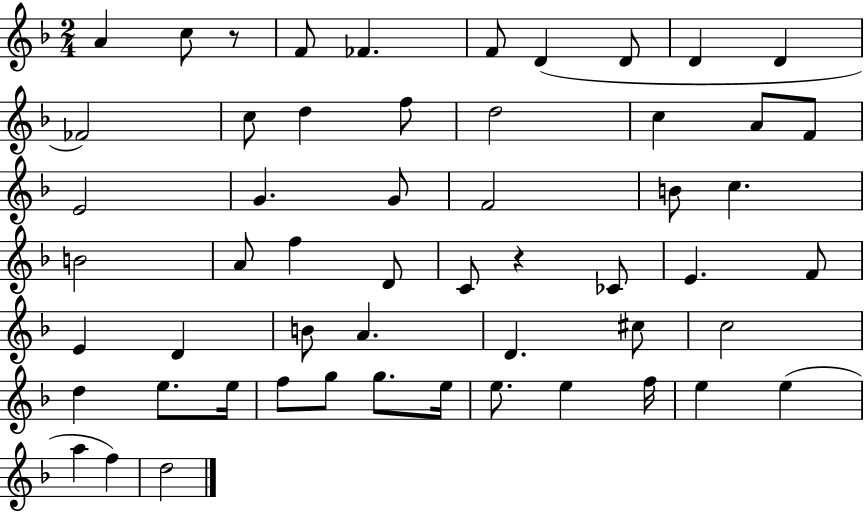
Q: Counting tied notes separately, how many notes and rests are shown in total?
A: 55